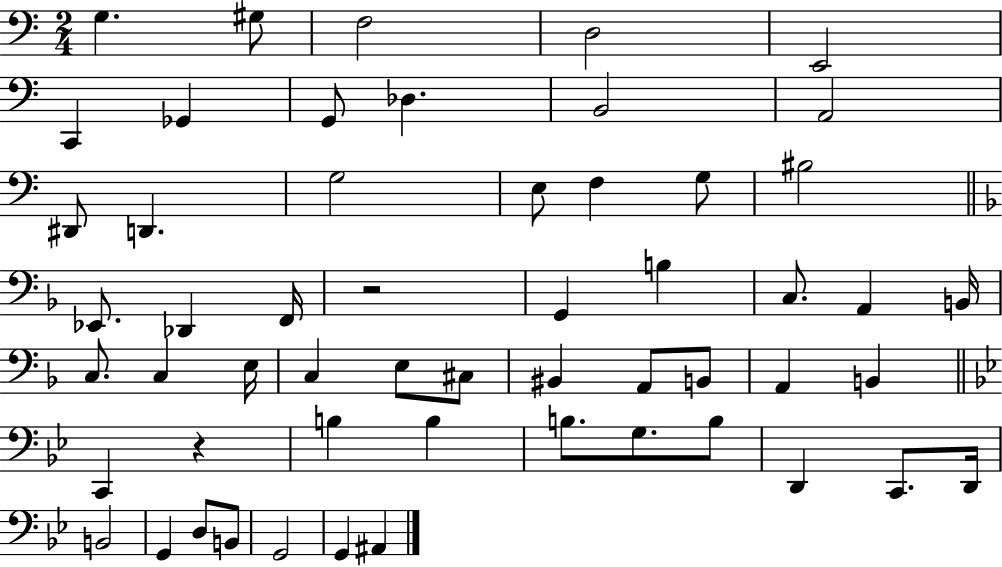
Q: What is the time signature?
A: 2/4